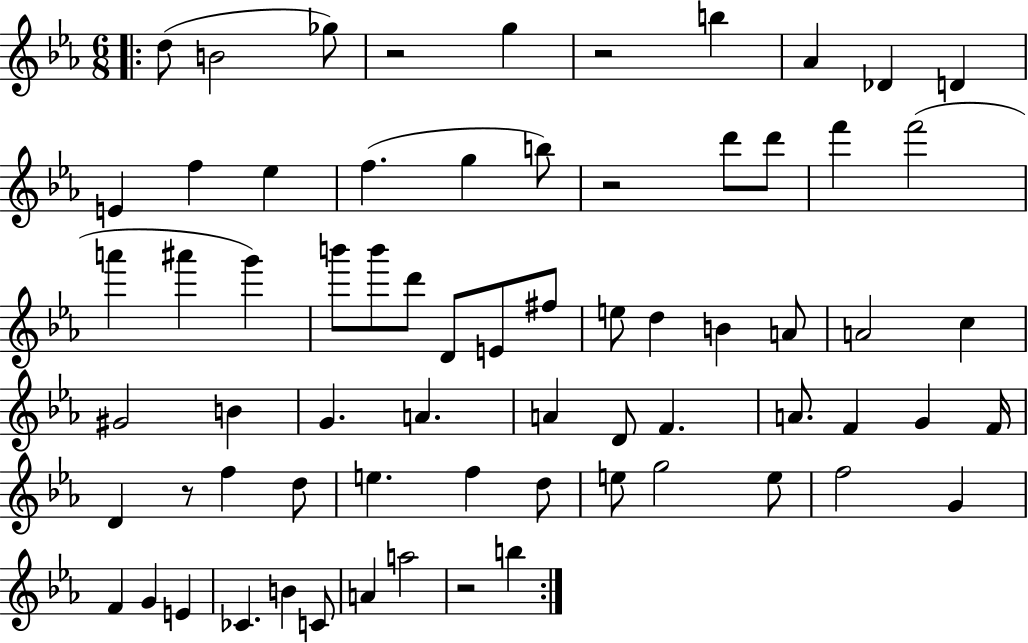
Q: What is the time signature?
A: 6/8